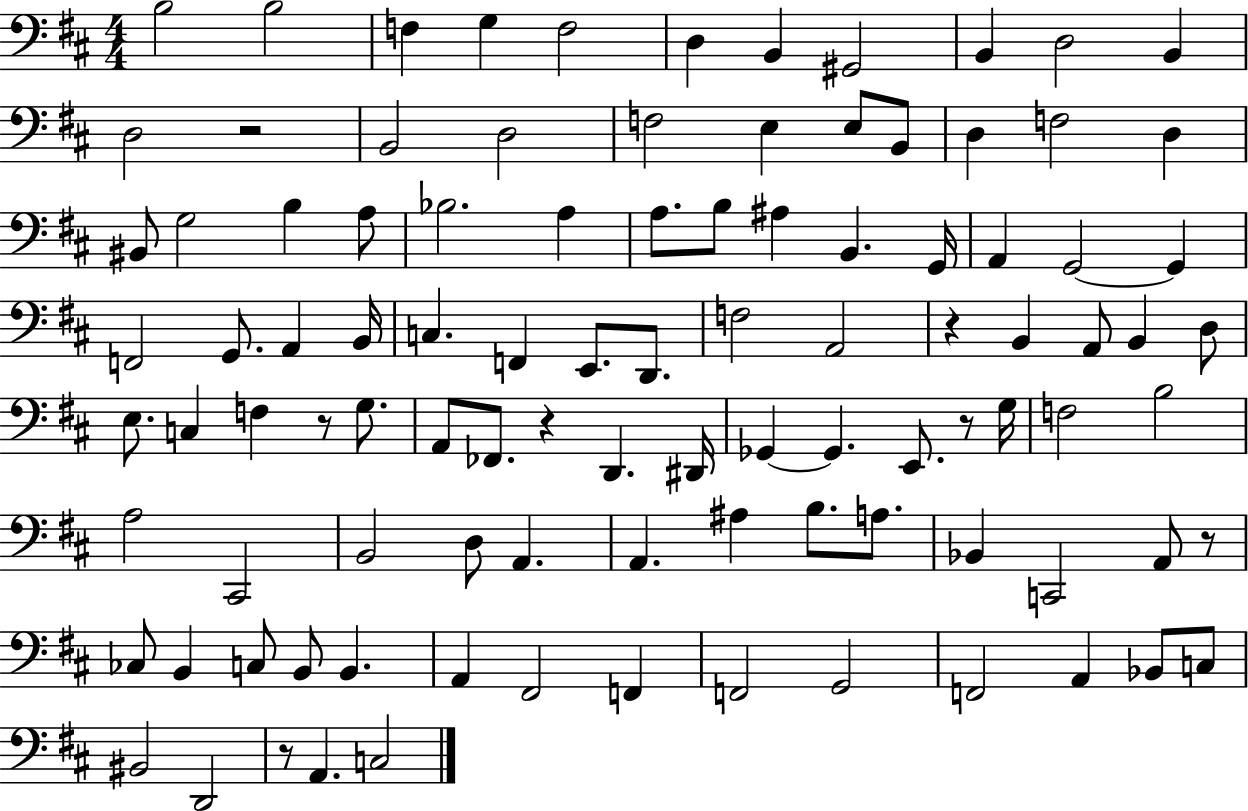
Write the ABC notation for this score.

X:1
T:
M:4/4
L:1/8
K:D clef=bass
B,4 B,4 | =F,2 G,2 =F,4 | D,2 B,,2 ^G,,4 | B,,2 D,4 B,,2 |
D,4 z4 | B,,4 D,4 | =F,4 E,2 E, B,, | D,2 =F,4 D,2 |
^B,, G,4 =B,2 A, | _B,6 A,2 | A,3/2 B, ^A,2 B,,3 G,,/2 | A,,2 G,,4- G,,2 |
=F,,4 G,,3/2 A,,2 B,,/2 | =C,3 =F,,2 E,,3/2 D,,3/2 | =F,4 A,,4 | z2 B,,2 A,, B,,2 D, |
E,3/2 =C,2 =F,2 z G,3/2 | A,, _F,,3/2 z2 D,,3 ^D,,/2 | _G,,2- _G,,3 E,,3/2 z =G,/2 | =F,4 B,4 |
A,4 C,,4 | B,,4 D, A,,3 | A,,3 ^A,2 B,3/2 =A,3/2 | _B,,2 =C,,4 A,, z |
_C, B,,2 =C, B,, B,,3 | A,,2 F,,4 =F,,2 | =F,,4 G,,4 | =F,,4 A,,2 _B,, =C, |
^B,,4 D,,4 | z A,,3 =C,4 |]